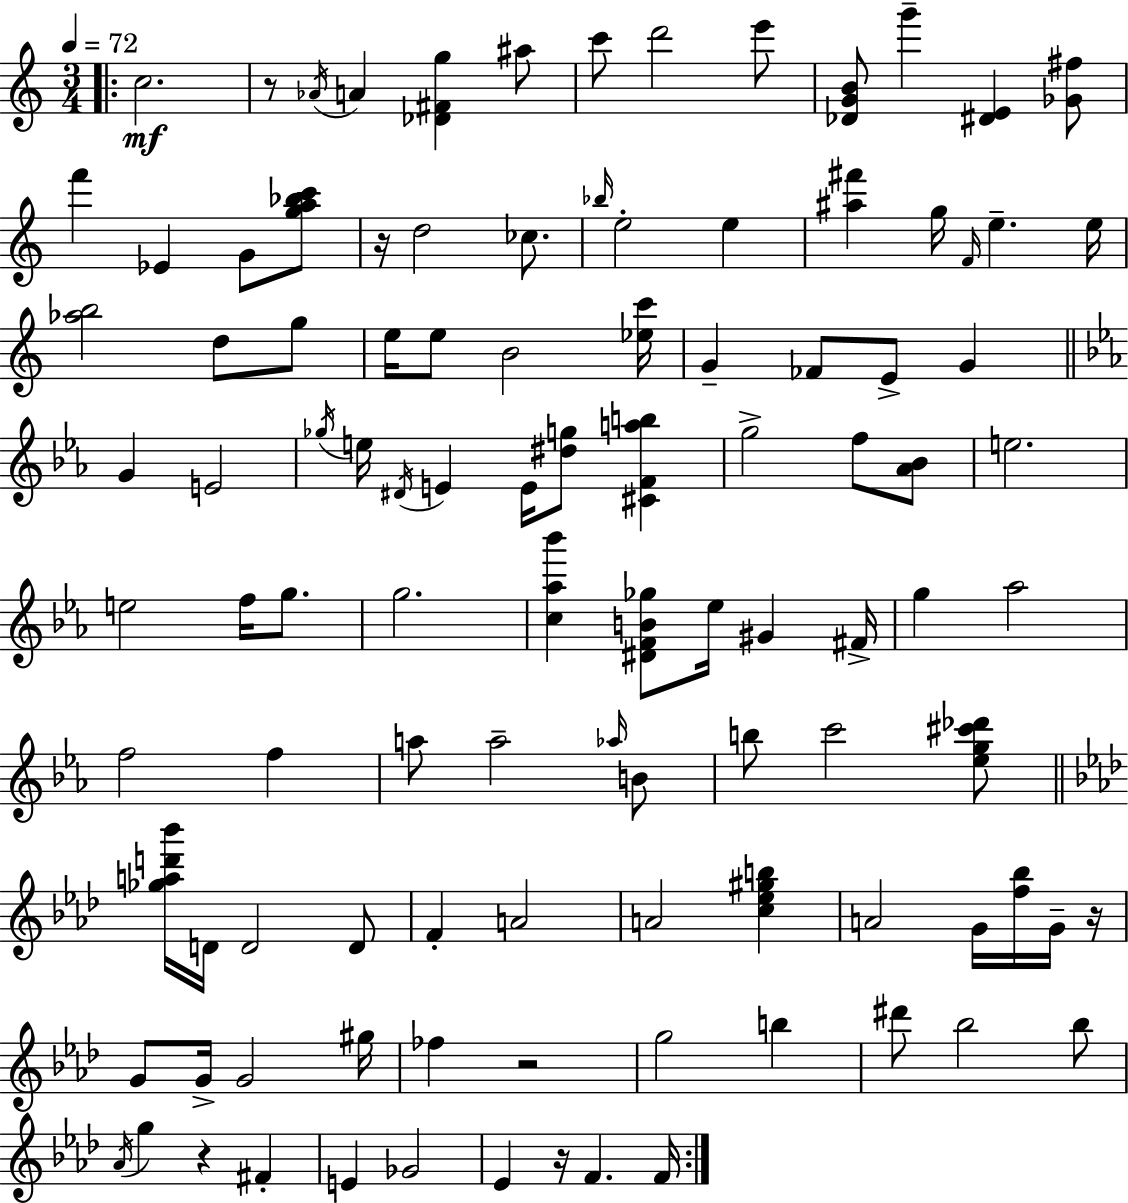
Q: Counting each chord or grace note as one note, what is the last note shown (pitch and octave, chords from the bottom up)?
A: F4